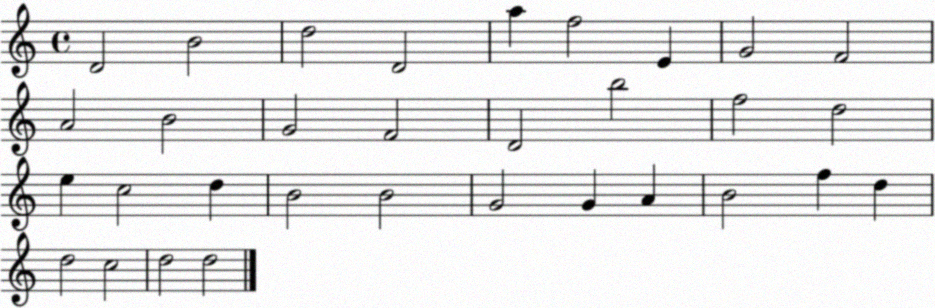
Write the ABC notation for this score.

X:1
T:
M:C
L:1/8
K:C
D4 B4 | d4 D4 | a2 f4 E2 | G4 F4 |
A4 B4 | G4 F4 | D4 b4 | f4 d4 |
e2 c4 d2 | B4 B4 | G4 G2 A2 | B4 f2 d2 |
d4 c4 | d4 d4 |]